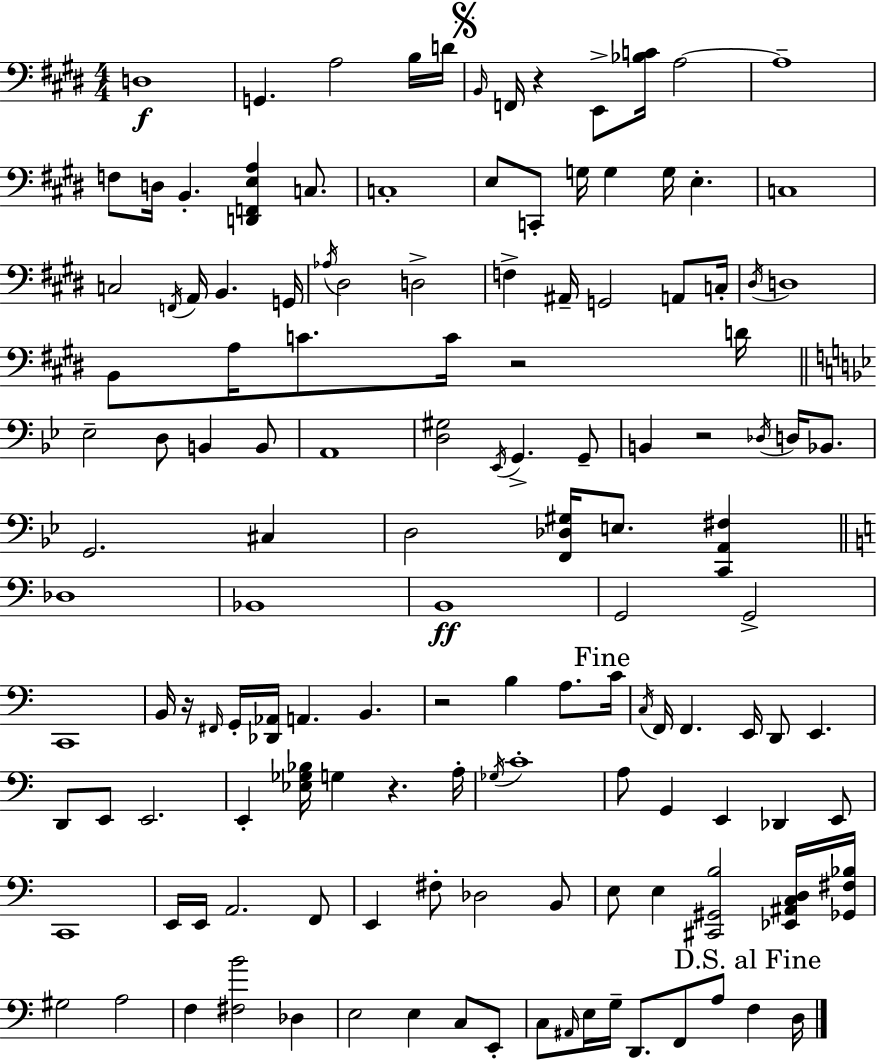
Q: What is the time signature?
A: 4/4